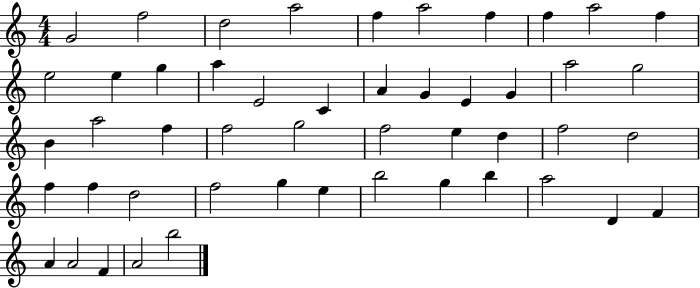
G4/h F5/h D5/h A5/h F5/q A5/h F5/q F5/q A5/h F5/q E5/h E5/q G5/q A5/q E4/h C4/q A4/q G4/q E4/q G4/q A5/h G5/h B4/q A5/h F5/q F5/h G5/h F5/h E5/q D5/q F5/h D5/h F5/q F5/q D5/h F5/h G5/q E5/q B5/h G5/q B5/q A5/h D4/q F4/q A4/q A4/h F4/q A4/h B5/h